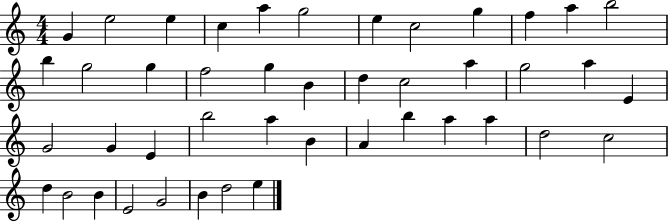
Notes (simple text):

G4/q E5/h E5/q C5/q A5/q G5/h E5/q C5/h G5/q F5/q A5/q B5/h B5/q G5/h G5/q F5/h G5/q B4/q D5/q C5/h A5/q G5/h A5/q E4/q G4/h G4/q E4/q B5/h A5/q B4/q A4/q B5/q A5/q A5/q D5/h C5/h D5/q B4/h B4/q E4/h G4/h B4/q D5/h E5/q